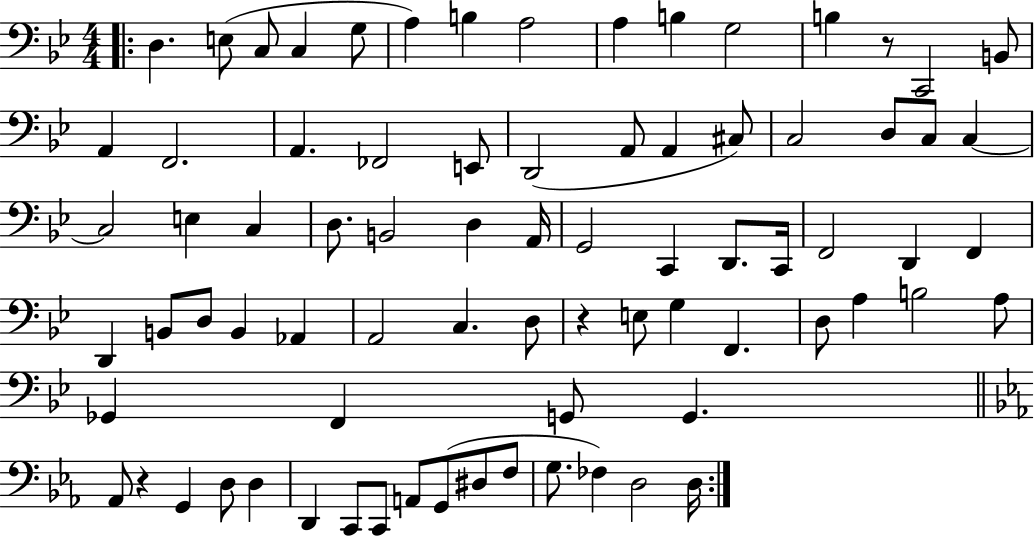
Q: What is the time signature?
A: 4/4